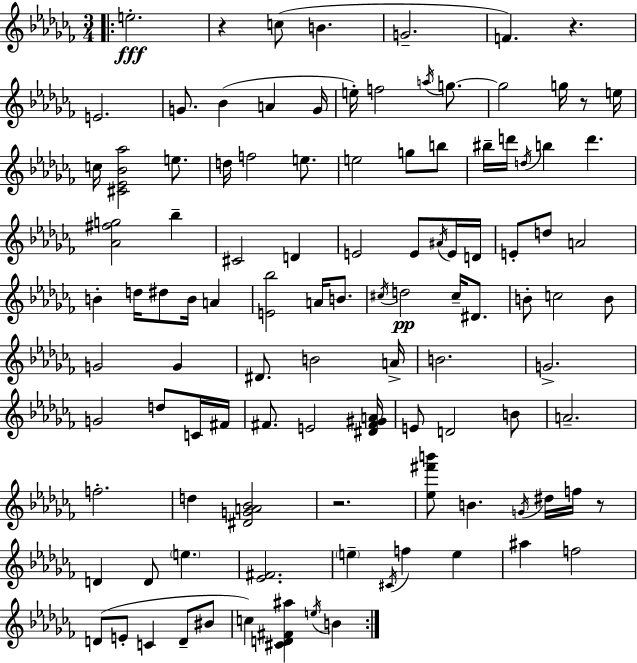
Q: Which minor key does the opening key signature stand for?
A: Ab minor